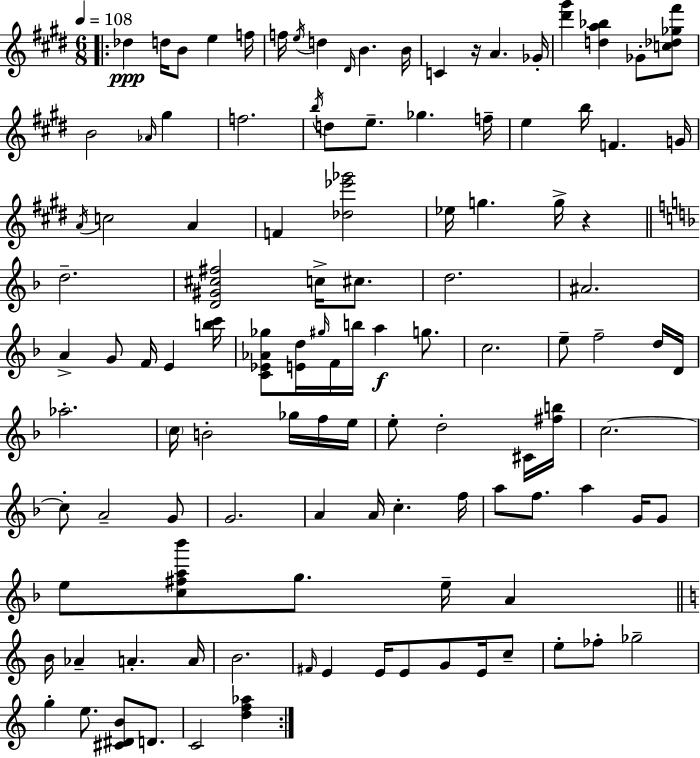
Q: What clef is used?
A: treble